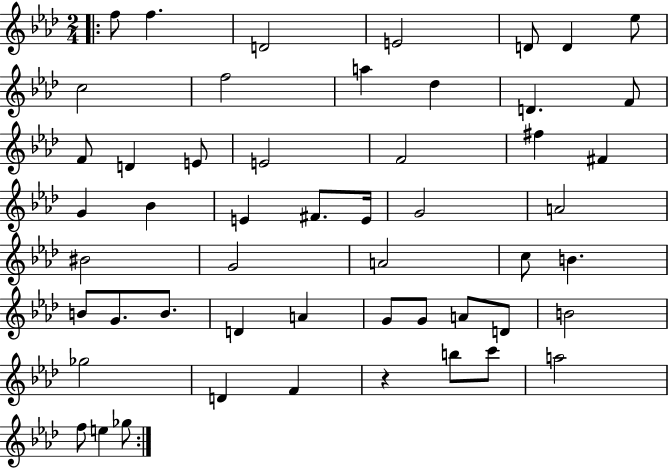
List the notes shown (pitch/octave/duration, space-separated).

F5/e F5/q. D4/h E4/h D4/e D4/q Eb5/e C5/h F5/h A5/q Db5/q D4/q. F4/e F4/e D4/q E4/e E4/h F4/h F#5/q F#4/q G4/q Bb4/q E4/q F#4/e. E4/s G4/h A4/h B#4/h G4/h A4/h C5/e B4/q. B4/e G4/e. B4/e. D4/q A4/q G4/e G4/e A4/e D4/e B4/h Gb5/h D4/q F4/q R/q B5/e C6/e A5/h F5/e E5/q Gb5/e